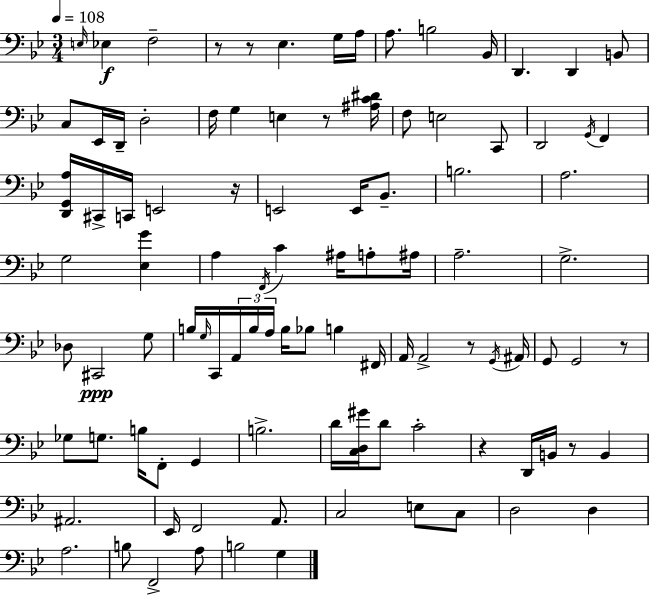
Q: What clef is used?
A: bass